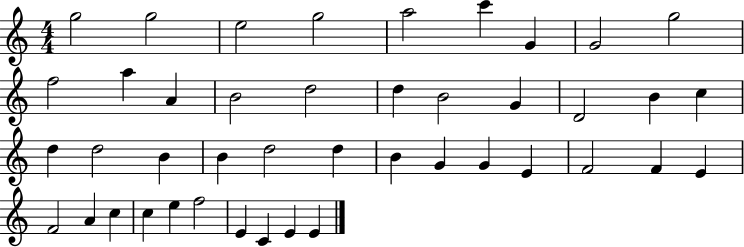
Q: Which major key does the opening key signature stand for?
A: C major